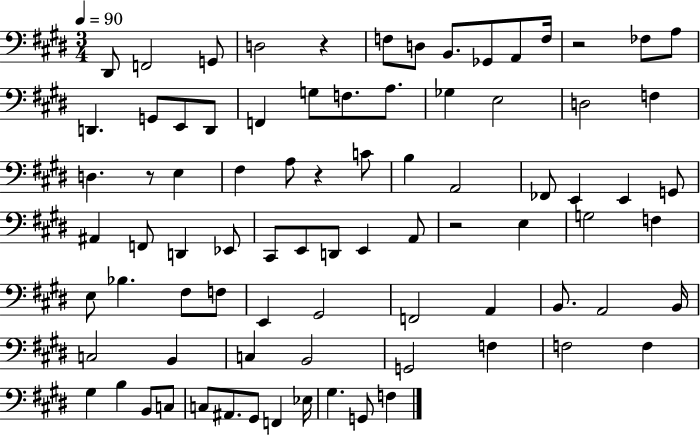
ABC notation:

X:1
T:
M:3/4
L:1/8
Q:1/4=90
K:E clef=bass
D,, =F,,4 =G,, | =D,4 z2 | =F, =D, B,,3/2 _G,, A,, =F,/2 | z4 _F, A, |
=D,,3 =G,, E,, =D,, | =F,,2 =G, =F,3/2 A,3/2 | _G,2 E,4 | =D,4 =F,2 |
=D,3 z E,2 | F,2 A, z2 =C | B,2 A,,4 | _F,, E,,2 E,,2 =G,, |
^A,,2 =F,, =D,,2 _E,, | C,, E,, =D,, E,,2 A,, | z4 E,2 | =G,4 =F,2 |
E, _B,3 F, =F, | E,,2 G,,4 | =F,,4 A,,2 | B,,3/2 A,,4 B,,/2 |
=C,4 B,,2 | =C,2 B,,4 | =G,,4 =F,2 | =F,4 =F,2 |
G,2 B,2 B,, =C, | =C, ^A,,3/2 G,, =F,,2 _E,/2 | G,3 =G,, =F,2 |]